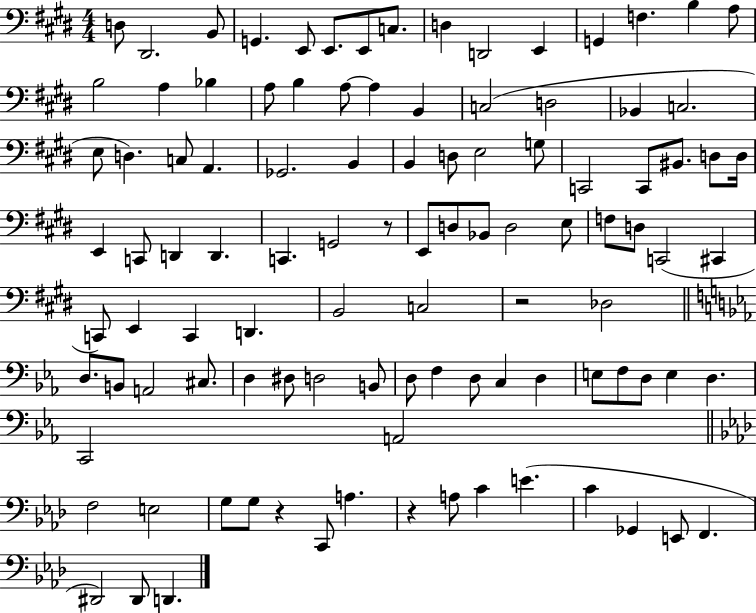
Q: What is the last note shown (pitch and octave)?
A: D2